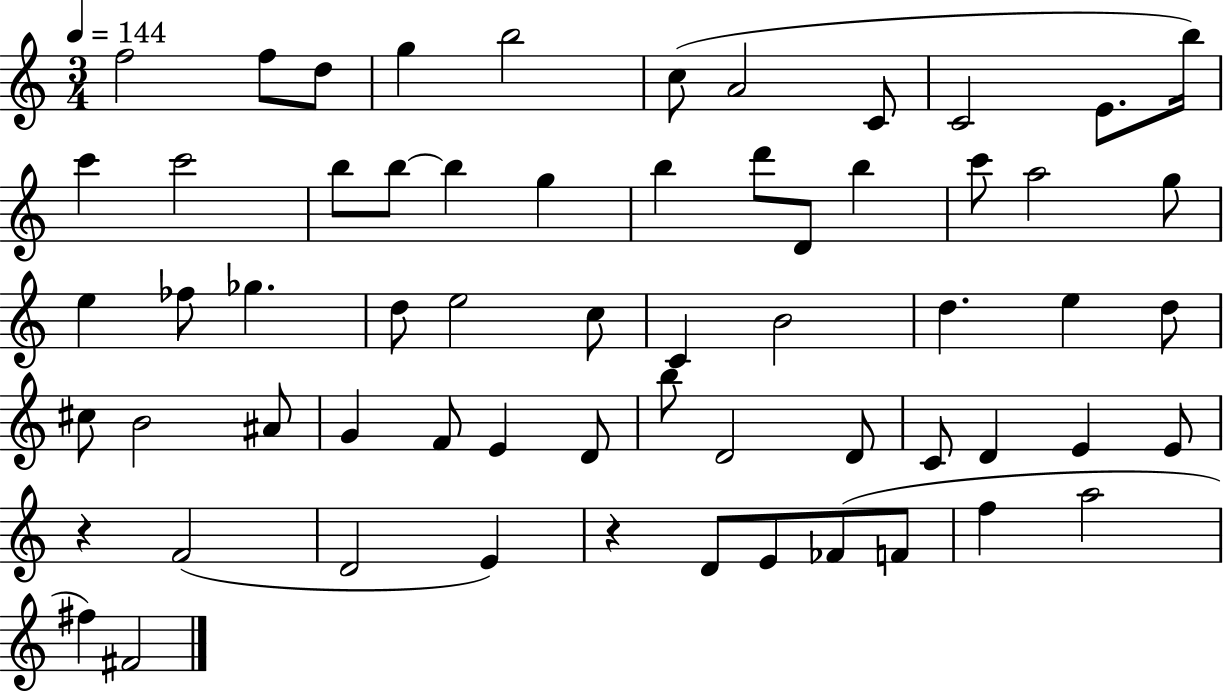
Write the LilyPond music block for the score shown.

{
  \clef treble
  \numericTimeSignature
  \time 3/4
  \key c \major
  \tempo 4 = 144
  f''2 f''8 d''8 | g''4 b''2 | c''8( a'2 c'8 | c'2 e'8. b''16) | \break c'''4 c'''2 | b''8 b''8~ b''4 g''4 | b''4 d'''8 d'8 b''4 | c'''8 a''2 g''8 | \break e''4 fes''8 ges''4. | d''8 e''2 c''8 | c'4 b'2 | d''4. e''4 d''8 | \break cis''8 b'2 ais'8 | g'4 f'8 e'4 d'8 | b''8 d'2 d'8 | c'8 d'4 e'4 e'8 | \break r4 f'2( | d'2 e'4) | r4 d'8 e'8 fes'8( f'8 | f''4 a''2 | \break fis''4) fis'2 | \bar "|."
}